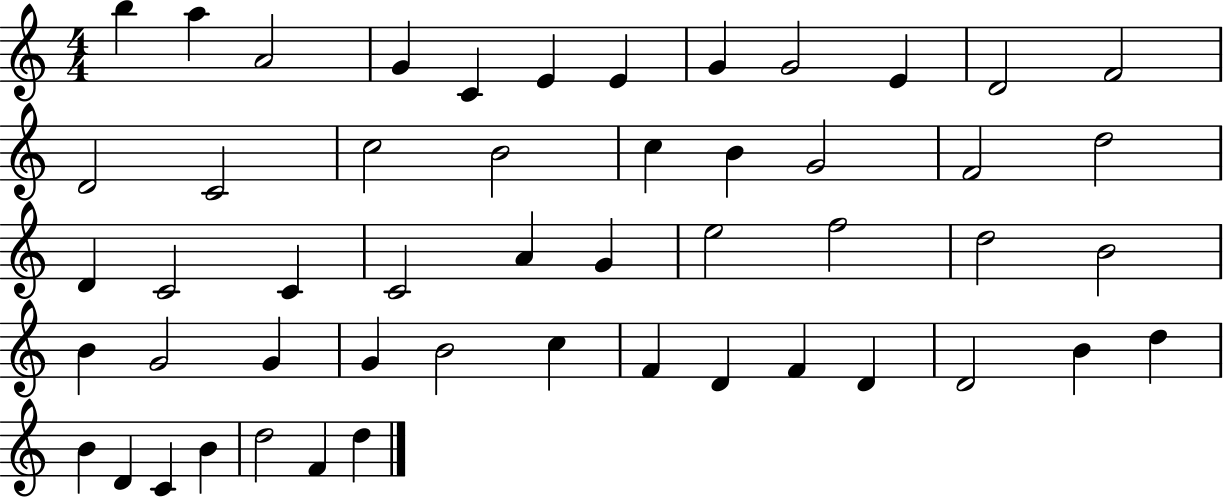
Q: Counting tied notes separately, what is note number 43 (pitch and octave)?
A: B4